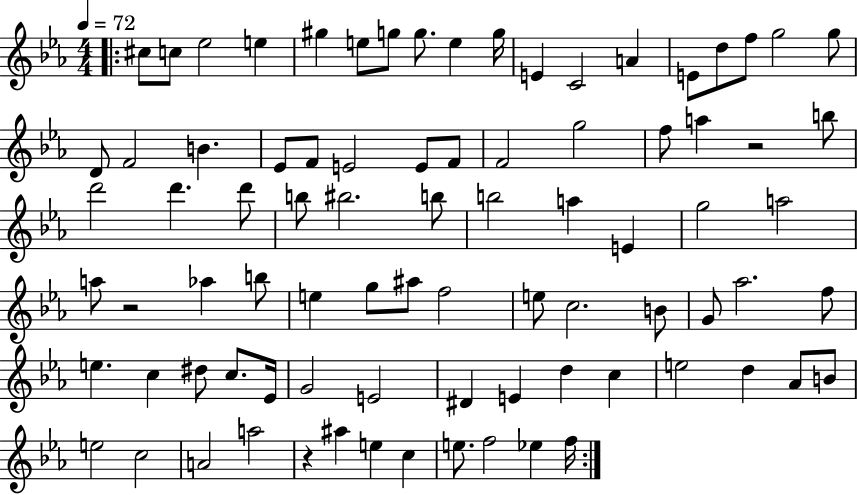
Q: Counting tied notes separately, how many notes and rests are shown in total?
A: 84